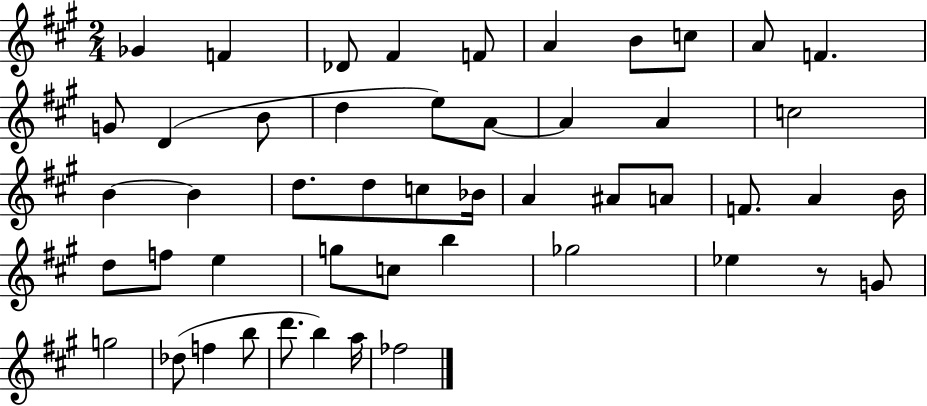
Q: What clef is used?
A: treble